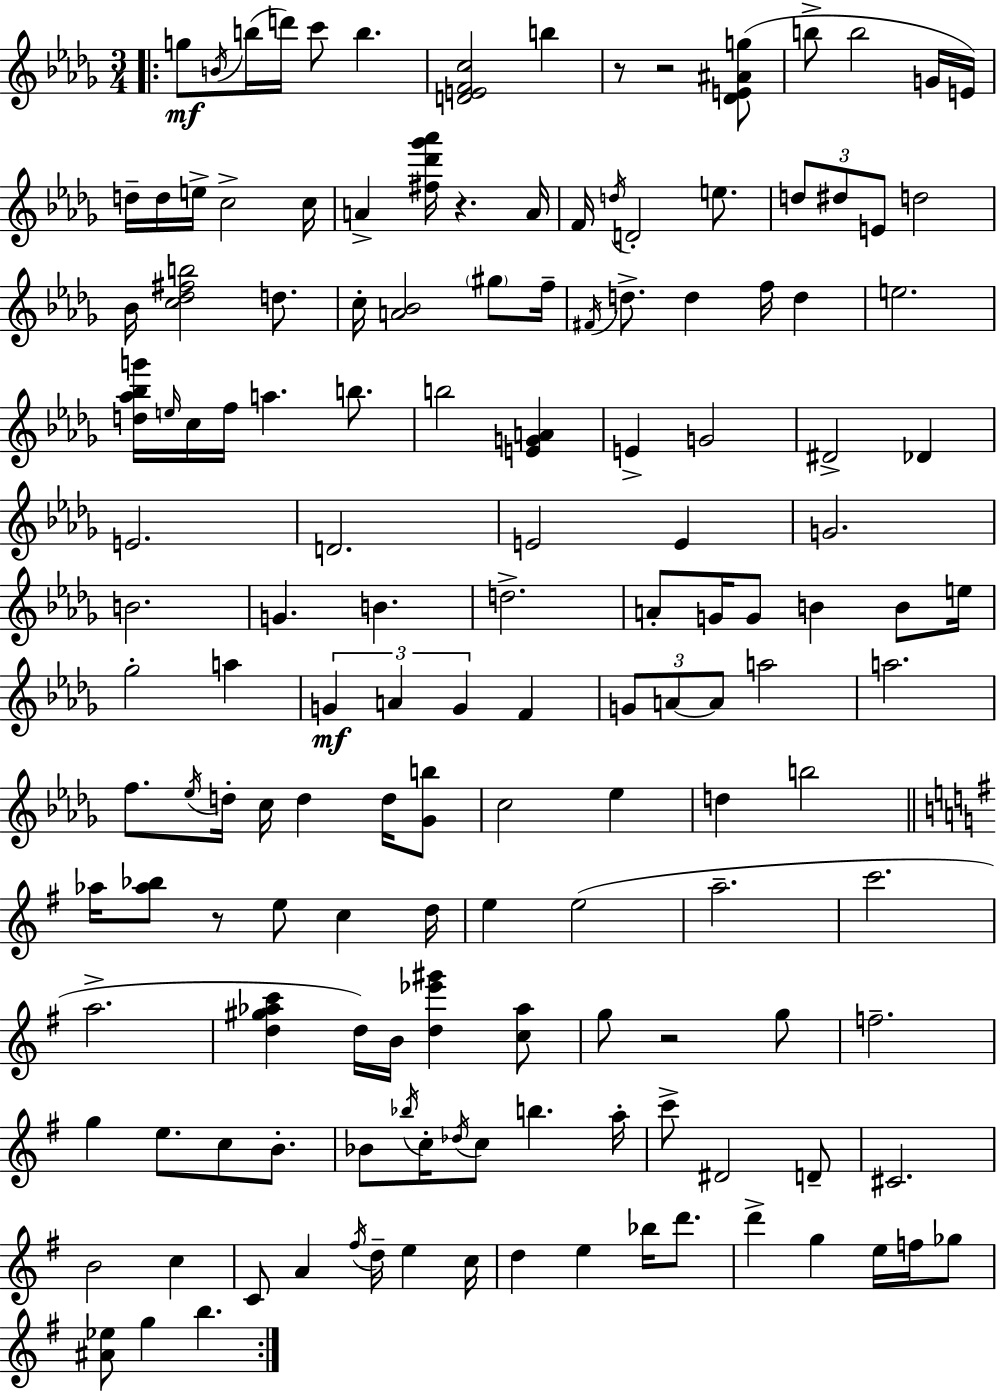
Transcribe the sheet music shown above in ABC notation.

X:1
T:
M:3/4
L:1/8
K:Bbm
|: !mf!=g {/=B/2} (=b/2 =d'/2) c' =b3 | [=D=EFc]4 =b2 | z z4 ([D=E^A=g] | !accent!=b =b4 =G/2 =E/2) |
!tenuto!=d/2 =d/2 !accent!=e/2 !accent!c4 c/2 | !accent!=A2 [^fd'g'_a']/2 z3 =A/2 | F/2 {/=d/2} .=D4 =e3/2 | (3=d ^d =E =d4 |
B/2 [cd^f=b]4 =d3/2 | .c/2 [=AB]4 ^g !tenuto!f/2 | {/^F/2} !accent!=d3/2 =d2 =f/2 =d2 | =e6 |
[=dab=g']/2 {=e/2} c/2 f/2 =a3 =b3/2 | =b4 [=E=G=A]2 | !accent!=E2 =G4 | !accent!^D4 _D2 |
=E6 | =D6 | =E4 =E2 | =G6 |
=B6 | =G3 =B3 | !accent!=d6 | .=A =G/2 =G =B2 =B =e/2 |
.g4 =a2 | (3!mf!=G2 =A2 =G2 F2 | (3=G =A- =A =a4 | =a6 |
f3/2 {/e/2} .=d/2 c/2 =d2 =d/2 [G=b] | c4 e2 | =d2 =b4 ||
K:G
_a/2 [_a_b] z e c2 d/2 | e2 (e4 | !tenuto!a6 | c'6 |
!accent!a6 | [d^g_ac']2 d/2) B/2 [d_e'^g']2 [c_a] | g z4 g | !tenuto!=f6 |
g2 e3/2 c .B3/2 | _B {/_b/2} .c/2 {/_d/2} c =b3 .a/2 | !accent!c' ^D4 !tenuto!=D | ^C6 |
B4 c2 | C A2 {/f/2} !tenuto!d/2 e2 c/2 | d2 e2 _b/2 d'3/2 | !accent!d'2 g2 e/2 =f/2 _g |
[^A_e] g2 b3 :|